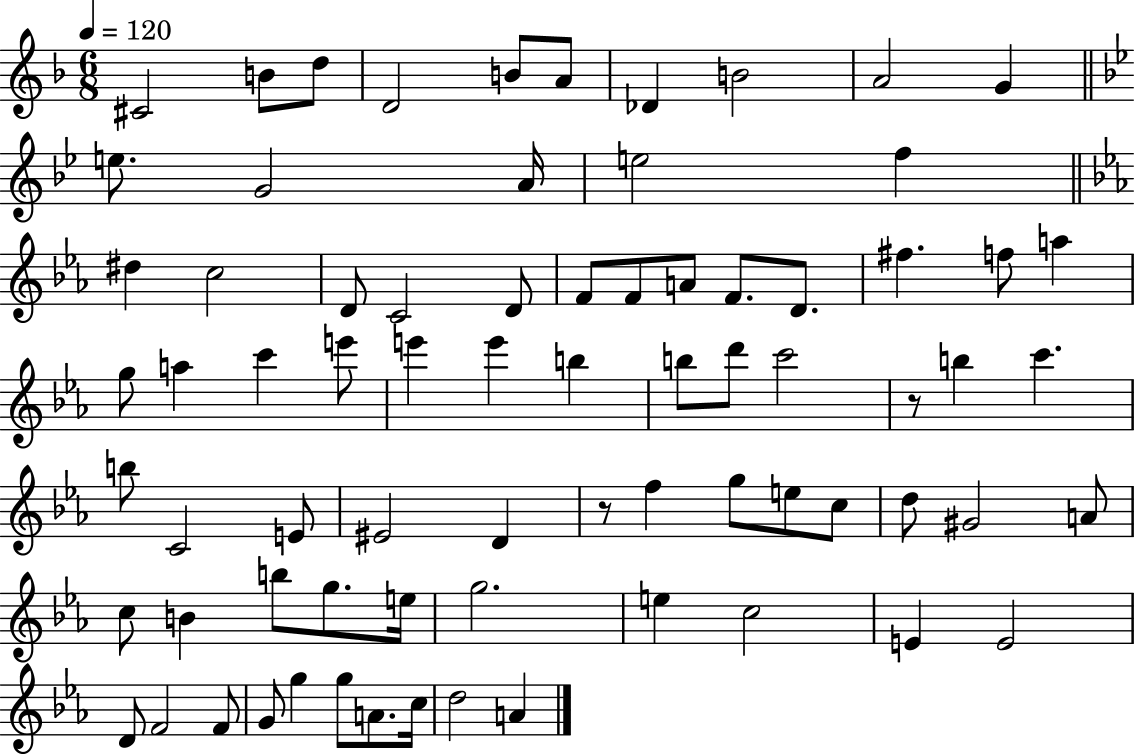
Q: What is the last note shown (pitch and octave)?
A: A4